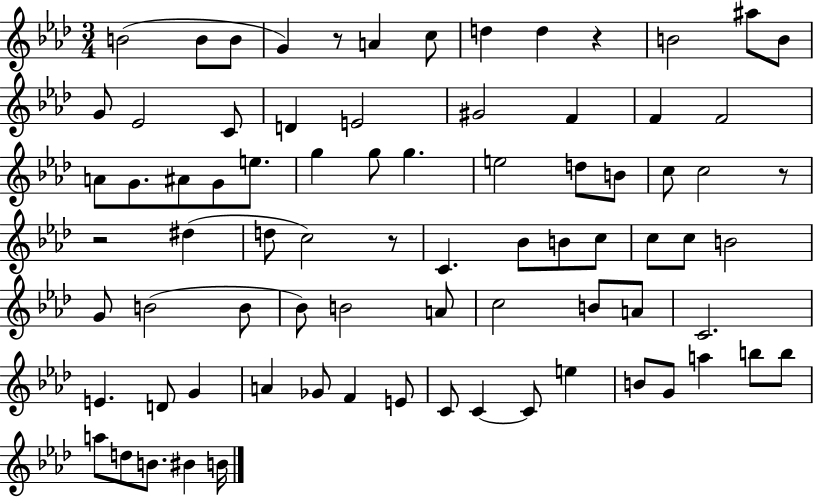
B4/h B4/e B4/e G4/q R/e A4/q C5/e D5/q D5/q R/q B4/h A#5/e B4/e G4/e Eb4/h C4/e D4/q E4/h G#4/h F4/q F4/q F4/h A4/e G4/e. A#4/e G4/e E5/e. G5/q G5/e G5/q. E5/h D5/e B4/e C5/e C5/h R/e R/h D#5/q D5/e C5/h R/e C4/q. Bb4/e B4/e C5/e C5/e C5/e B4/h G4/e B4/h B4/e Bb4/e B4/h A4/e C5/h B4/e A4/e C4/h. E4/q. D4/e G4/q A4/q Gb4/e F4/q E4/e C4/e C4/q C4/e E5/q B4/e G4/e A5/q B5/e B5/e A5/e D5/e B4/e. B#4/q B4/s